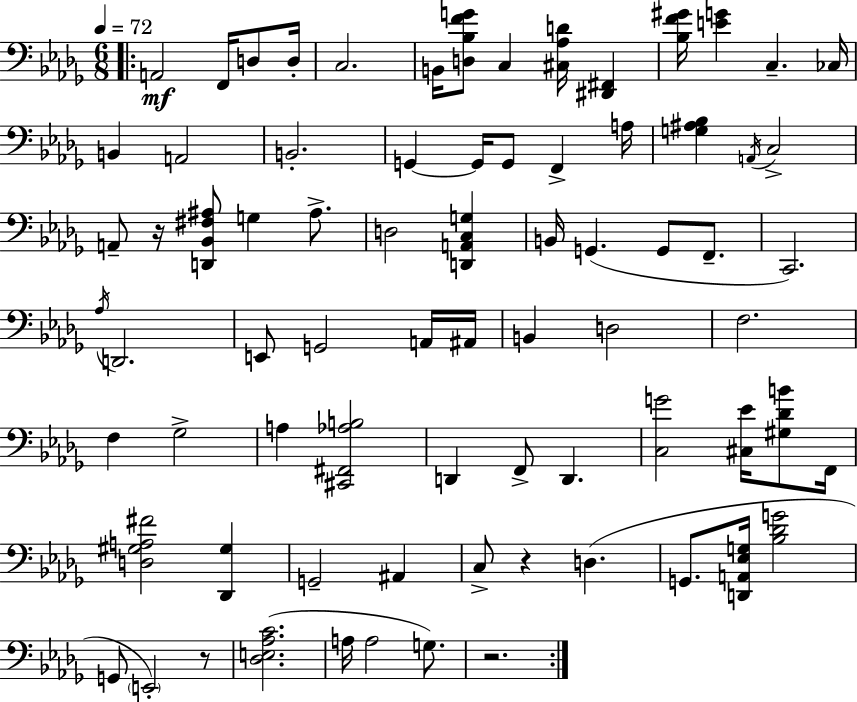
A2/h F2/s D3/e D3/s C3/h. B2/s [D3,Bb3,F4,G4]/e C3/q [C#3,Ab3,D4]/s [D#2,F#2]/q [Bb3,F4,G#4]/s [E4,G4]/q C3/q. Cb3/s B2/q A2/h B2/h. G2/q G2/s G2/e F2/q A3/s [G3,A#3,Bb3]/q {A2/s} C3/h A2/e R/s [D2,Bb2,F#3,A#3]/e G3/q A#3/e. D3/h [D2,A2,C3,G3]/q B2/s G2/q. G2/e F2/e. C2/h. {Ab3/s} D2/h. E2/e G2/h A2/s A#2/s B2/q D3/h F3/h. F3/q Gb3/h A3/q [C#2,F#2,Ab3,B3]/h D2/q F2/e D2/q. [C3,G4]/h [C#3,Eb4]/s [G#3,Db4,B4]/e F2/s [D3,G#3,A3,F#4]/h [Db2,G#3]/q G2/h A#2/q C3/e R/q D3/q. G2/e. [D2,A2,Eb3,G3]/s [Bb3,Db4,G4]/h G2/e E2/h R/e [Db3,E3,Ab3,C4]/h. A3/s A3/h G3/e. R/h.